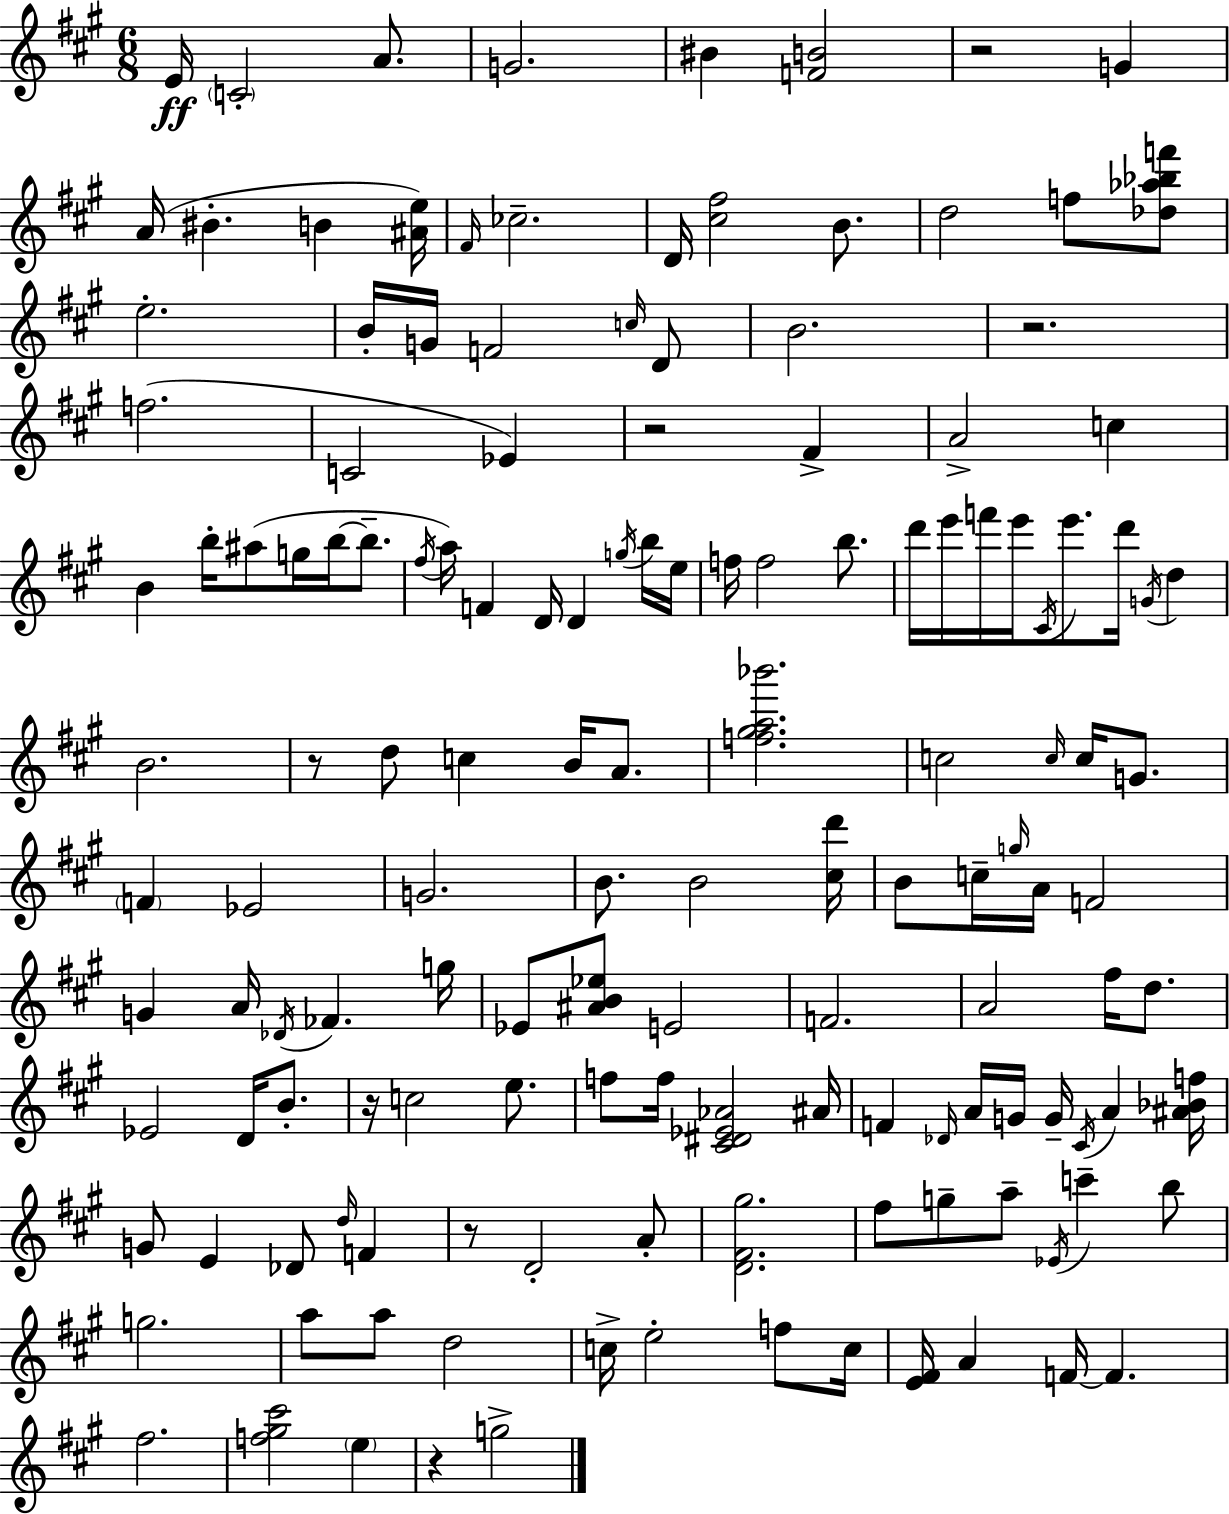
E4/s C4/h A4/e. G4/h. B#4/q [F4,B4]/h R/h G4/q A4/s B#4/q. B4/q [A#4,E5]/s {F#4/s} Cb5/h. D4/s [C#5,F#5]/h B4/e. D5/h F5/e [Db5,Ab5,Bb5,F6]/e E5/h. B4/s G4/s F4/h {C5/s} D4/e B4/h. R/h. F5/h. C4/h Eb4/q R/h F#4/q A4/h C5/q B4/q B5/s A#5/e G5/s B5/s B5/e. {F#5/s} A5/s F4/q D4/s D4/q {G5/s} B5/s E5/s F5/s F5/h B5/e. D6/s E6/s F6/s E6/s {C#4/s} E6/e. D6/s {G4/s} D5/q B4/h. R/e D5/e C5/q B4/s A4/e. [F5,G#5,A5,Bb6]/h. C5/h {C5/s} C5/s G4/e. F4/q Eb4/h G4/h. B4/e. B4/h [C#5,D6]/s B4/e C5/s {G5/s} A4/s F4/h G4/q A4/s {Db4/s} Fb4/q. G5/s Eb4/e [A#4,B4,Eb5]/e E4/h F4/h. A4/h F#5/s D5/e. Eb4/h D4/s B4/e. R/s C5/h E5/e. F5/e F5/s [C#4,D#4,Eb4,Ab4]/h A#4/s F4/q {Db4/s} A4/s G4/s G4/s {C#4/s} A4/q [A#4,Bb4,F5]/s G4/e E4/q Db4/e {D5/s} F4/q R/e D4/h A4/e [D4,F#4,G#5]/h. F#5/e G5/e A5/e {Eb4/s} C6/q B5/e G5/h. A5/e A5/e D5/h C5/s E5/h F5/e C5/s [E4,F#4]/s A4/q F4/s F4/q. F#5/h. [F5,G#5,C#6]/h E5/q R/q G5/h